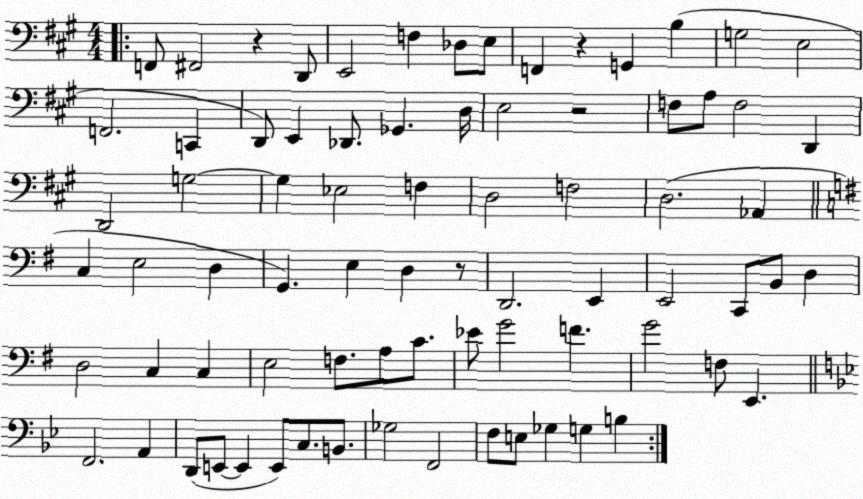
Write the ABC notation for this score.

X:1
T:
M:4/4
L:1/8
K:A clef=bass
|: =F,, ^F,,4 z2 D,, | E,,4 =F,2 _D, E, | =F,,2 z2 =G,,2 (B,2 | =G,4 E,4 |
=F,,6 =C,,2 | D,,) E,,2 _D,,3/2 _G,,3 =D,/2 | E,4 z4 | =F, A, =F,4 D,,2 |
D,,4 =G,4- | =G,2 _E,4 =F,2 | D,4 =F,4 | (D,6 _A,,2 ||
K:G clef=bass
C,2 E,4 D,2 | G,,3) E,2 D,2 z | D,,6 E,,2 | E,,4 C,, B,, D,2 |
D,4 C,2 C,2 | E,4 =F,3/2 A, C3/2 | _E G4 =F3 | G4 =F, E,,3 ||
K:Gm clef=bass
F,,6 A,,2 | (D,, =E,,- =E,,2 =E,,) C,3/2 =B,,3/2 | _G,4 F,,4 | F, =E, _G,2 =G,2 =B,2 :|